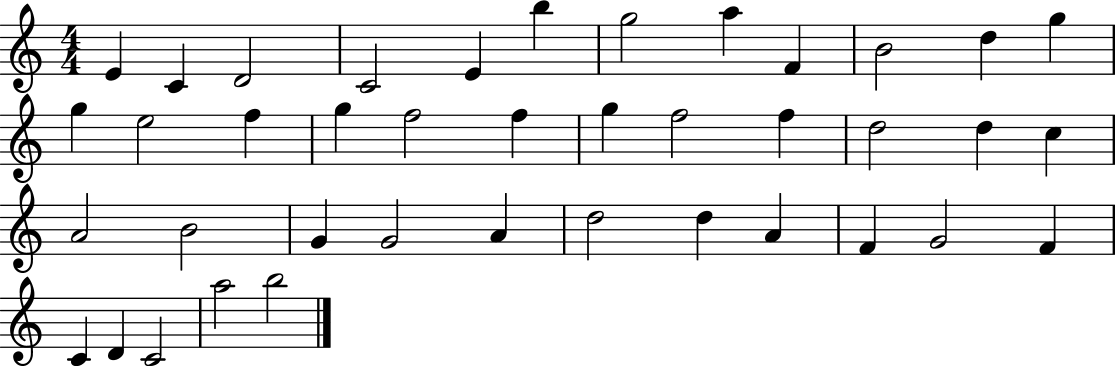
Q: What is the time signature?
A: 4/4